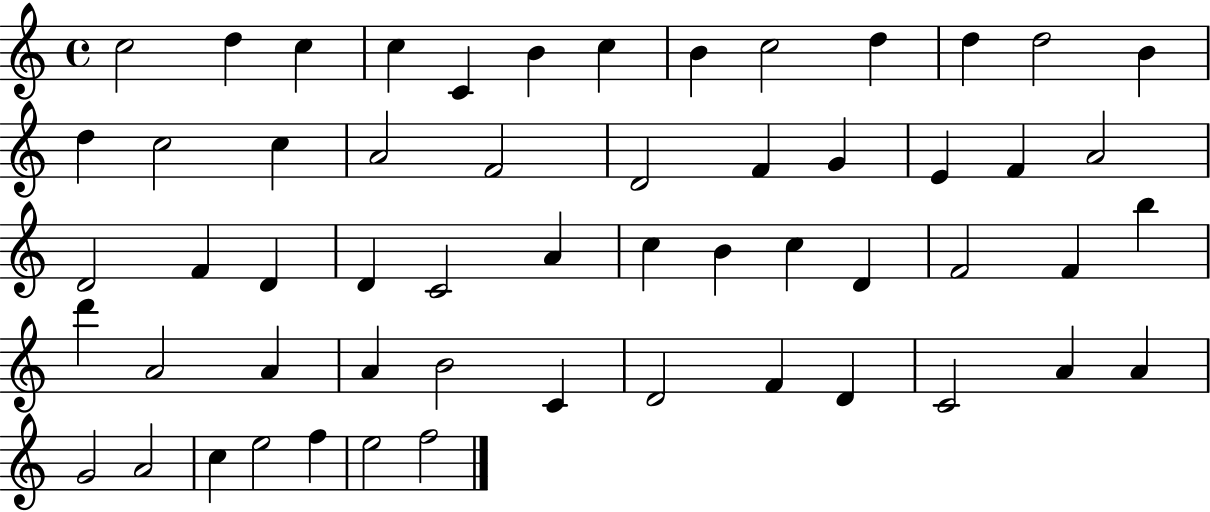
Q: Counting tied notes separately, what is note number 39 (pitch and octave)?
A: A4